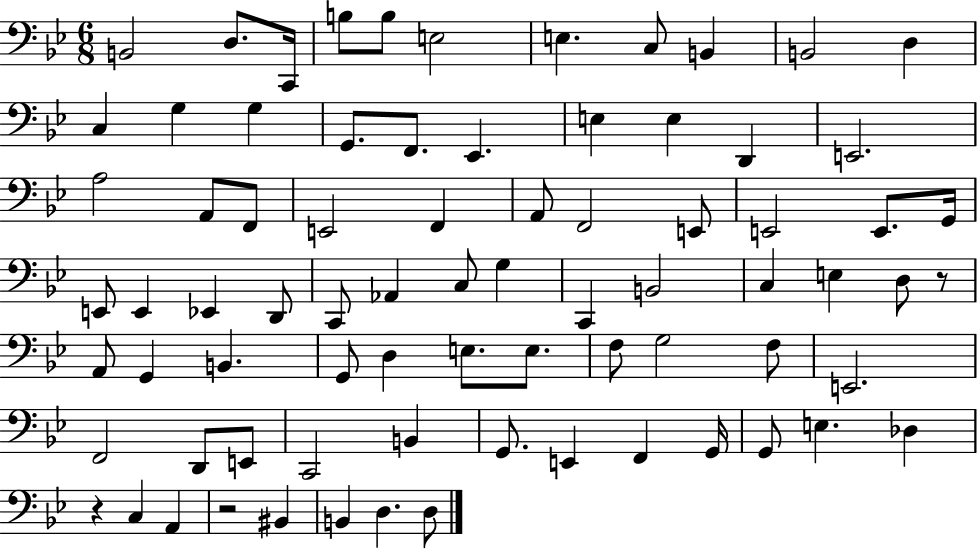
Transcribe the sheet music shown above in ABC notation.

X:1
T:
M:6/8
L:1/8
K:Bb clef=bass
=B,,4 D,3/2 C,,/2 | =B, =B, =E,4 | =E,3 C, =B,,2 | =B,,4 D,2 |
C,2 G,2 G,2 | G,,3/2 F,,3/2 E,,3 | =E,2 =E,2 D,,2 | =E,,6 |
A,4 A,, F,, | =E,,4 F,,2 | A,, F,,4 =E,, | =E,,4 =E,,3/2 G,,/2 |
=E,, =E,,2 _E,,2 D,, | C,, _A,,2 C, G,2 | C,,2 =B,,4 | C,2 =E,2 D, z |
A,, G,,2 =B,,3 | G,, D,2 =E,3/2 =E,3/2 | F, G,4 F, | =E,,6 |
F,,4 D,, =E,, | C,,4 =B,,2 | G,,3/2 =E,,2 F,,2 G,,/2 | G,, =E,3 _D,2 |
z2 C,2 A,,2 | z4 ^B,,2 | =B,,2 D,3 D, |]